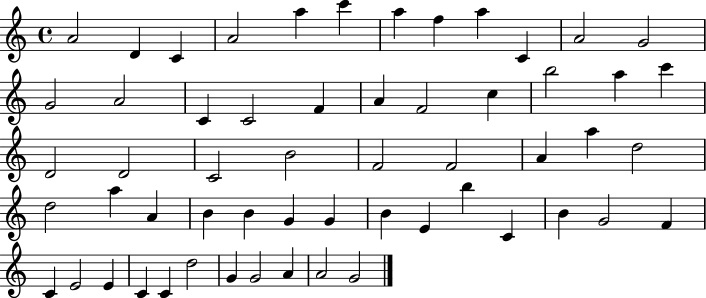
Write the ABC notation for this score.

X:1
T:
M:C
L:1/8
K:C
A4 D2 C2 | A4 a2 c'2 | a2 f2 a2 C2 | A4 G4 |
G4 A4 | C2 C4 F2 | A2 F4 c2 | b4 a2 c'2 |
D4 D4 | C4 B4 | F4 F4 | A2 a2 d4 |
d4 a2 A2 | B2 B2 G2 G2 | B2 E2 b2 C2 | B2 G4 F2 |
C2 E4 E2 | C2 C2 d4 | G2 G4 A2 | A4 G4 |]